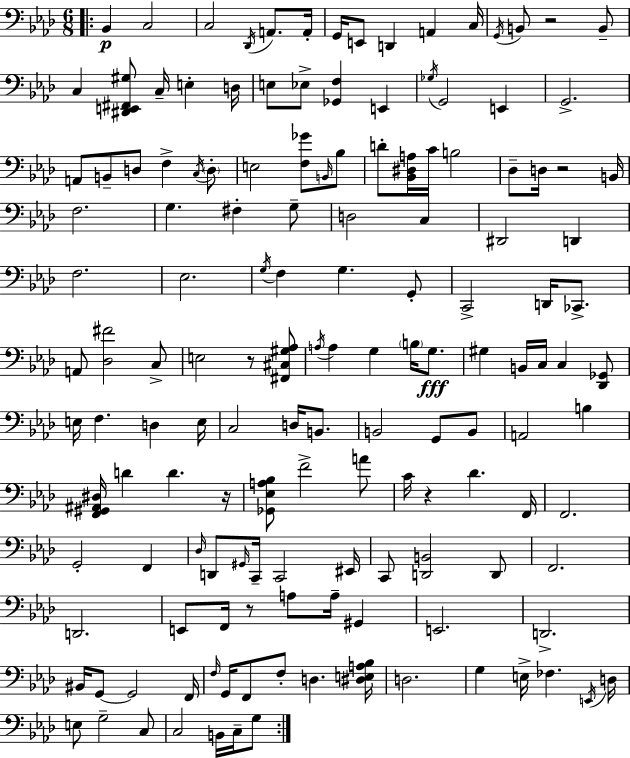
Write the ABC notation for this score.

X:1
T:
M:6/8
L:1/8
K:Ab clef=bass
|: !p!B,,2 C,4 | C,4 {/D,,/2} =A,,3/2 .=A,,/2 | G,,/2 =E,, =D,,2 =A,,2 C,/2 | {/G,,/2} =B,, z4 !tenuto!=B,, |
C,2 [^D,,=E,,^F,,^G,] !tenuto!C,/2 .=E,2 =D,/2 | =E, !accent!_E, [_G,,F,]2 =E,,2 | {/_G,/2} =G,,4 =E,,2 | !accent!G,,6 |
=A,, !tenuto!=B,, =D, !accent!F,2 {/C,/2} .=D, | =E,4 [F,_G] {=B,,/2} _B, | .=D [B,,^D,=A,]/2 C/2 =B,4 | !tenuto!D, =D,/2 z4 =B,,/2 |
F,6 | G,3 .^F,2 !tenuto!G, | =D,4 C,2 | ^D,,4 =D,,2 |
F,6 | E,6 | {/G,/2} F,2 G,3 .G,, | !accent!C,,4 =D,,/2 !accent!_C,,3/2 |
=A,, [D,^F]4 !accent!C, | =E,4 z [^F,,^C,^G,A,] | {/=A,/2} =A,2 G,2 =B,/2 !fff!G,3/2 | ^G,2 =B,,/2 C,/2 C,2 [D,,_G,,] |
=E,/2 F,3 =D,2 =E,/2 | C,4 =D,/2 =B,,3/2 | =B,,4 G,, =B,, | =A,,4 =B,2 |
[F,,^G,,^A,,^D,]/2 =D2 =D3 z/2 | [_G,,E,=A,B,] !accent!F4 =A | C/2 z2 D3 F,,/2 | F,,6 |
.G,,4 F,,2 | {D,/2} =D,, {^G,,/2} !tenuto!C,,/2 C,,4 ^E,,/2 | C,, [=D,,=B,,]4 =D,, | F,,6 |
=D,,6 | =E,, F,,/2 z =A, !tenuto!=A,/2 ^G,,2 | =E,,6 | !accent!=D,,6 |
^B,,/2 G,,- G,,4 F,,/2 | {F,/2} G,,/2 F,, .F, =D,3 [^D,=E,=A,B,]/2 | =D,6 | G,2 !accent!=E,/2 _F,3 {/=E,,/2} =D,/2 |
=E, !tenuto!G,4 C, | C,4 =B,,/2 !tenuto!C,/2 G, :|